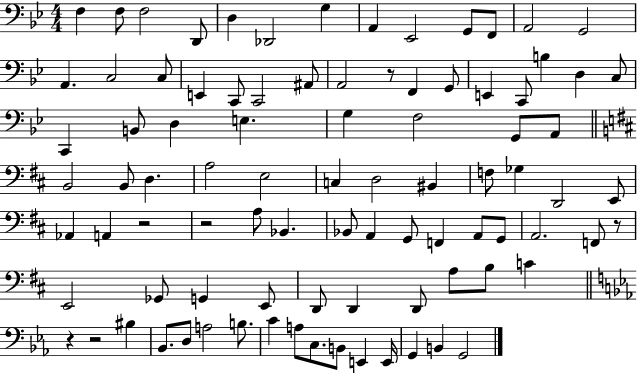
F3/q F3/e F3/h D2/e D3/q Db2/h G3/q A2/q Eb2/h G2/e F2/e A2/h G2/h A2/q. C3/h C3/e E2/q C2/e C2/h A#2/e A2/h R/e F2/q G2/e E2/q C2/e B3/q D3/q C3/e C2/q B2/e D3/q E3/q. G3/q F3/h G2/e A2/e B2/h B2/e D3/q. A3/h E3/h C3/q D3/h B#2/q F3/e Gb3/q D2/h E2/e Ab2/q A2/q R/h R/h A3/e Bb2/q. Bb2/e A2/q G2/e F2/q A2/e G2/e A2/h. F2/e R/e E2/h Gb2/e G2/q E2/e D2/e D2/q D2/e A3/e B3/e C4/q R/q R/h B#3/q Bb2/e. D3/e A3/h B3/e. C4/q A3/e C3/e. B2/e E2/q E2/s G2/q B2/q G2/h